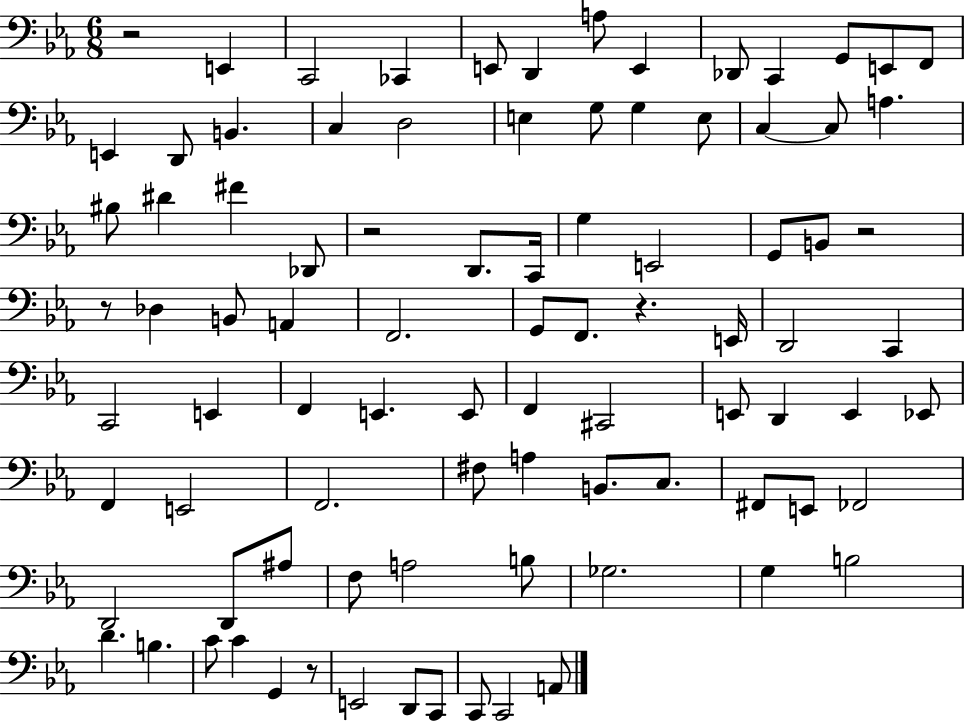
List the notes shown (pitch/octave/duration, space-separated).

R/h E2/q C2/h Cb2/q E2/e D2/q A3/e E2/q Db2/e C2/q G2/e E2/e F2/e E2/q D2/e B2/q. C3/q D3/h E3/q G3/e G3/q E3/e C3/q C3/e A3/q. B#3/e D#4/q F#4/q Db2/e R/h D2/e. C2/s G3/q E2/h G2/e B2/e R/h R/e Db3/q B2/e A2/q F2/h. G2/e F2/e. R/q. E2/s D2/h C2/q C2/h E2/q F2/q E2/q. E2/e F2/q C#2/h E2/e D2/q E2/q Eb2/e F2/q E2/h F2/h. F#3/e A3/q B2/e. C3/e. F#2/e E2/e Fb2/h D2/h D2/e A#3/e F3/e A3/h B3/e Gb3/h. G3/q B3/h D4/q. B3/q. C4/e C4/q G2/q R/e E2/h D2/e C2/e C2/e C2/h A2/e